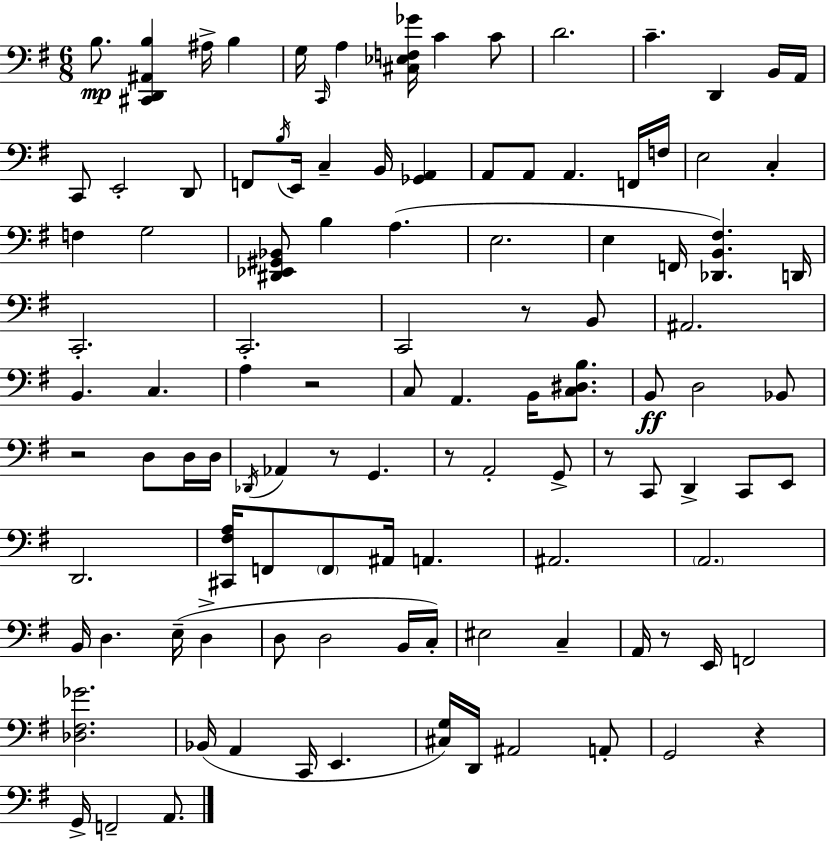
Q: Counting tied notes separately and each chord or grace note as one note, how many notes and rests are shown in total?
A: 110